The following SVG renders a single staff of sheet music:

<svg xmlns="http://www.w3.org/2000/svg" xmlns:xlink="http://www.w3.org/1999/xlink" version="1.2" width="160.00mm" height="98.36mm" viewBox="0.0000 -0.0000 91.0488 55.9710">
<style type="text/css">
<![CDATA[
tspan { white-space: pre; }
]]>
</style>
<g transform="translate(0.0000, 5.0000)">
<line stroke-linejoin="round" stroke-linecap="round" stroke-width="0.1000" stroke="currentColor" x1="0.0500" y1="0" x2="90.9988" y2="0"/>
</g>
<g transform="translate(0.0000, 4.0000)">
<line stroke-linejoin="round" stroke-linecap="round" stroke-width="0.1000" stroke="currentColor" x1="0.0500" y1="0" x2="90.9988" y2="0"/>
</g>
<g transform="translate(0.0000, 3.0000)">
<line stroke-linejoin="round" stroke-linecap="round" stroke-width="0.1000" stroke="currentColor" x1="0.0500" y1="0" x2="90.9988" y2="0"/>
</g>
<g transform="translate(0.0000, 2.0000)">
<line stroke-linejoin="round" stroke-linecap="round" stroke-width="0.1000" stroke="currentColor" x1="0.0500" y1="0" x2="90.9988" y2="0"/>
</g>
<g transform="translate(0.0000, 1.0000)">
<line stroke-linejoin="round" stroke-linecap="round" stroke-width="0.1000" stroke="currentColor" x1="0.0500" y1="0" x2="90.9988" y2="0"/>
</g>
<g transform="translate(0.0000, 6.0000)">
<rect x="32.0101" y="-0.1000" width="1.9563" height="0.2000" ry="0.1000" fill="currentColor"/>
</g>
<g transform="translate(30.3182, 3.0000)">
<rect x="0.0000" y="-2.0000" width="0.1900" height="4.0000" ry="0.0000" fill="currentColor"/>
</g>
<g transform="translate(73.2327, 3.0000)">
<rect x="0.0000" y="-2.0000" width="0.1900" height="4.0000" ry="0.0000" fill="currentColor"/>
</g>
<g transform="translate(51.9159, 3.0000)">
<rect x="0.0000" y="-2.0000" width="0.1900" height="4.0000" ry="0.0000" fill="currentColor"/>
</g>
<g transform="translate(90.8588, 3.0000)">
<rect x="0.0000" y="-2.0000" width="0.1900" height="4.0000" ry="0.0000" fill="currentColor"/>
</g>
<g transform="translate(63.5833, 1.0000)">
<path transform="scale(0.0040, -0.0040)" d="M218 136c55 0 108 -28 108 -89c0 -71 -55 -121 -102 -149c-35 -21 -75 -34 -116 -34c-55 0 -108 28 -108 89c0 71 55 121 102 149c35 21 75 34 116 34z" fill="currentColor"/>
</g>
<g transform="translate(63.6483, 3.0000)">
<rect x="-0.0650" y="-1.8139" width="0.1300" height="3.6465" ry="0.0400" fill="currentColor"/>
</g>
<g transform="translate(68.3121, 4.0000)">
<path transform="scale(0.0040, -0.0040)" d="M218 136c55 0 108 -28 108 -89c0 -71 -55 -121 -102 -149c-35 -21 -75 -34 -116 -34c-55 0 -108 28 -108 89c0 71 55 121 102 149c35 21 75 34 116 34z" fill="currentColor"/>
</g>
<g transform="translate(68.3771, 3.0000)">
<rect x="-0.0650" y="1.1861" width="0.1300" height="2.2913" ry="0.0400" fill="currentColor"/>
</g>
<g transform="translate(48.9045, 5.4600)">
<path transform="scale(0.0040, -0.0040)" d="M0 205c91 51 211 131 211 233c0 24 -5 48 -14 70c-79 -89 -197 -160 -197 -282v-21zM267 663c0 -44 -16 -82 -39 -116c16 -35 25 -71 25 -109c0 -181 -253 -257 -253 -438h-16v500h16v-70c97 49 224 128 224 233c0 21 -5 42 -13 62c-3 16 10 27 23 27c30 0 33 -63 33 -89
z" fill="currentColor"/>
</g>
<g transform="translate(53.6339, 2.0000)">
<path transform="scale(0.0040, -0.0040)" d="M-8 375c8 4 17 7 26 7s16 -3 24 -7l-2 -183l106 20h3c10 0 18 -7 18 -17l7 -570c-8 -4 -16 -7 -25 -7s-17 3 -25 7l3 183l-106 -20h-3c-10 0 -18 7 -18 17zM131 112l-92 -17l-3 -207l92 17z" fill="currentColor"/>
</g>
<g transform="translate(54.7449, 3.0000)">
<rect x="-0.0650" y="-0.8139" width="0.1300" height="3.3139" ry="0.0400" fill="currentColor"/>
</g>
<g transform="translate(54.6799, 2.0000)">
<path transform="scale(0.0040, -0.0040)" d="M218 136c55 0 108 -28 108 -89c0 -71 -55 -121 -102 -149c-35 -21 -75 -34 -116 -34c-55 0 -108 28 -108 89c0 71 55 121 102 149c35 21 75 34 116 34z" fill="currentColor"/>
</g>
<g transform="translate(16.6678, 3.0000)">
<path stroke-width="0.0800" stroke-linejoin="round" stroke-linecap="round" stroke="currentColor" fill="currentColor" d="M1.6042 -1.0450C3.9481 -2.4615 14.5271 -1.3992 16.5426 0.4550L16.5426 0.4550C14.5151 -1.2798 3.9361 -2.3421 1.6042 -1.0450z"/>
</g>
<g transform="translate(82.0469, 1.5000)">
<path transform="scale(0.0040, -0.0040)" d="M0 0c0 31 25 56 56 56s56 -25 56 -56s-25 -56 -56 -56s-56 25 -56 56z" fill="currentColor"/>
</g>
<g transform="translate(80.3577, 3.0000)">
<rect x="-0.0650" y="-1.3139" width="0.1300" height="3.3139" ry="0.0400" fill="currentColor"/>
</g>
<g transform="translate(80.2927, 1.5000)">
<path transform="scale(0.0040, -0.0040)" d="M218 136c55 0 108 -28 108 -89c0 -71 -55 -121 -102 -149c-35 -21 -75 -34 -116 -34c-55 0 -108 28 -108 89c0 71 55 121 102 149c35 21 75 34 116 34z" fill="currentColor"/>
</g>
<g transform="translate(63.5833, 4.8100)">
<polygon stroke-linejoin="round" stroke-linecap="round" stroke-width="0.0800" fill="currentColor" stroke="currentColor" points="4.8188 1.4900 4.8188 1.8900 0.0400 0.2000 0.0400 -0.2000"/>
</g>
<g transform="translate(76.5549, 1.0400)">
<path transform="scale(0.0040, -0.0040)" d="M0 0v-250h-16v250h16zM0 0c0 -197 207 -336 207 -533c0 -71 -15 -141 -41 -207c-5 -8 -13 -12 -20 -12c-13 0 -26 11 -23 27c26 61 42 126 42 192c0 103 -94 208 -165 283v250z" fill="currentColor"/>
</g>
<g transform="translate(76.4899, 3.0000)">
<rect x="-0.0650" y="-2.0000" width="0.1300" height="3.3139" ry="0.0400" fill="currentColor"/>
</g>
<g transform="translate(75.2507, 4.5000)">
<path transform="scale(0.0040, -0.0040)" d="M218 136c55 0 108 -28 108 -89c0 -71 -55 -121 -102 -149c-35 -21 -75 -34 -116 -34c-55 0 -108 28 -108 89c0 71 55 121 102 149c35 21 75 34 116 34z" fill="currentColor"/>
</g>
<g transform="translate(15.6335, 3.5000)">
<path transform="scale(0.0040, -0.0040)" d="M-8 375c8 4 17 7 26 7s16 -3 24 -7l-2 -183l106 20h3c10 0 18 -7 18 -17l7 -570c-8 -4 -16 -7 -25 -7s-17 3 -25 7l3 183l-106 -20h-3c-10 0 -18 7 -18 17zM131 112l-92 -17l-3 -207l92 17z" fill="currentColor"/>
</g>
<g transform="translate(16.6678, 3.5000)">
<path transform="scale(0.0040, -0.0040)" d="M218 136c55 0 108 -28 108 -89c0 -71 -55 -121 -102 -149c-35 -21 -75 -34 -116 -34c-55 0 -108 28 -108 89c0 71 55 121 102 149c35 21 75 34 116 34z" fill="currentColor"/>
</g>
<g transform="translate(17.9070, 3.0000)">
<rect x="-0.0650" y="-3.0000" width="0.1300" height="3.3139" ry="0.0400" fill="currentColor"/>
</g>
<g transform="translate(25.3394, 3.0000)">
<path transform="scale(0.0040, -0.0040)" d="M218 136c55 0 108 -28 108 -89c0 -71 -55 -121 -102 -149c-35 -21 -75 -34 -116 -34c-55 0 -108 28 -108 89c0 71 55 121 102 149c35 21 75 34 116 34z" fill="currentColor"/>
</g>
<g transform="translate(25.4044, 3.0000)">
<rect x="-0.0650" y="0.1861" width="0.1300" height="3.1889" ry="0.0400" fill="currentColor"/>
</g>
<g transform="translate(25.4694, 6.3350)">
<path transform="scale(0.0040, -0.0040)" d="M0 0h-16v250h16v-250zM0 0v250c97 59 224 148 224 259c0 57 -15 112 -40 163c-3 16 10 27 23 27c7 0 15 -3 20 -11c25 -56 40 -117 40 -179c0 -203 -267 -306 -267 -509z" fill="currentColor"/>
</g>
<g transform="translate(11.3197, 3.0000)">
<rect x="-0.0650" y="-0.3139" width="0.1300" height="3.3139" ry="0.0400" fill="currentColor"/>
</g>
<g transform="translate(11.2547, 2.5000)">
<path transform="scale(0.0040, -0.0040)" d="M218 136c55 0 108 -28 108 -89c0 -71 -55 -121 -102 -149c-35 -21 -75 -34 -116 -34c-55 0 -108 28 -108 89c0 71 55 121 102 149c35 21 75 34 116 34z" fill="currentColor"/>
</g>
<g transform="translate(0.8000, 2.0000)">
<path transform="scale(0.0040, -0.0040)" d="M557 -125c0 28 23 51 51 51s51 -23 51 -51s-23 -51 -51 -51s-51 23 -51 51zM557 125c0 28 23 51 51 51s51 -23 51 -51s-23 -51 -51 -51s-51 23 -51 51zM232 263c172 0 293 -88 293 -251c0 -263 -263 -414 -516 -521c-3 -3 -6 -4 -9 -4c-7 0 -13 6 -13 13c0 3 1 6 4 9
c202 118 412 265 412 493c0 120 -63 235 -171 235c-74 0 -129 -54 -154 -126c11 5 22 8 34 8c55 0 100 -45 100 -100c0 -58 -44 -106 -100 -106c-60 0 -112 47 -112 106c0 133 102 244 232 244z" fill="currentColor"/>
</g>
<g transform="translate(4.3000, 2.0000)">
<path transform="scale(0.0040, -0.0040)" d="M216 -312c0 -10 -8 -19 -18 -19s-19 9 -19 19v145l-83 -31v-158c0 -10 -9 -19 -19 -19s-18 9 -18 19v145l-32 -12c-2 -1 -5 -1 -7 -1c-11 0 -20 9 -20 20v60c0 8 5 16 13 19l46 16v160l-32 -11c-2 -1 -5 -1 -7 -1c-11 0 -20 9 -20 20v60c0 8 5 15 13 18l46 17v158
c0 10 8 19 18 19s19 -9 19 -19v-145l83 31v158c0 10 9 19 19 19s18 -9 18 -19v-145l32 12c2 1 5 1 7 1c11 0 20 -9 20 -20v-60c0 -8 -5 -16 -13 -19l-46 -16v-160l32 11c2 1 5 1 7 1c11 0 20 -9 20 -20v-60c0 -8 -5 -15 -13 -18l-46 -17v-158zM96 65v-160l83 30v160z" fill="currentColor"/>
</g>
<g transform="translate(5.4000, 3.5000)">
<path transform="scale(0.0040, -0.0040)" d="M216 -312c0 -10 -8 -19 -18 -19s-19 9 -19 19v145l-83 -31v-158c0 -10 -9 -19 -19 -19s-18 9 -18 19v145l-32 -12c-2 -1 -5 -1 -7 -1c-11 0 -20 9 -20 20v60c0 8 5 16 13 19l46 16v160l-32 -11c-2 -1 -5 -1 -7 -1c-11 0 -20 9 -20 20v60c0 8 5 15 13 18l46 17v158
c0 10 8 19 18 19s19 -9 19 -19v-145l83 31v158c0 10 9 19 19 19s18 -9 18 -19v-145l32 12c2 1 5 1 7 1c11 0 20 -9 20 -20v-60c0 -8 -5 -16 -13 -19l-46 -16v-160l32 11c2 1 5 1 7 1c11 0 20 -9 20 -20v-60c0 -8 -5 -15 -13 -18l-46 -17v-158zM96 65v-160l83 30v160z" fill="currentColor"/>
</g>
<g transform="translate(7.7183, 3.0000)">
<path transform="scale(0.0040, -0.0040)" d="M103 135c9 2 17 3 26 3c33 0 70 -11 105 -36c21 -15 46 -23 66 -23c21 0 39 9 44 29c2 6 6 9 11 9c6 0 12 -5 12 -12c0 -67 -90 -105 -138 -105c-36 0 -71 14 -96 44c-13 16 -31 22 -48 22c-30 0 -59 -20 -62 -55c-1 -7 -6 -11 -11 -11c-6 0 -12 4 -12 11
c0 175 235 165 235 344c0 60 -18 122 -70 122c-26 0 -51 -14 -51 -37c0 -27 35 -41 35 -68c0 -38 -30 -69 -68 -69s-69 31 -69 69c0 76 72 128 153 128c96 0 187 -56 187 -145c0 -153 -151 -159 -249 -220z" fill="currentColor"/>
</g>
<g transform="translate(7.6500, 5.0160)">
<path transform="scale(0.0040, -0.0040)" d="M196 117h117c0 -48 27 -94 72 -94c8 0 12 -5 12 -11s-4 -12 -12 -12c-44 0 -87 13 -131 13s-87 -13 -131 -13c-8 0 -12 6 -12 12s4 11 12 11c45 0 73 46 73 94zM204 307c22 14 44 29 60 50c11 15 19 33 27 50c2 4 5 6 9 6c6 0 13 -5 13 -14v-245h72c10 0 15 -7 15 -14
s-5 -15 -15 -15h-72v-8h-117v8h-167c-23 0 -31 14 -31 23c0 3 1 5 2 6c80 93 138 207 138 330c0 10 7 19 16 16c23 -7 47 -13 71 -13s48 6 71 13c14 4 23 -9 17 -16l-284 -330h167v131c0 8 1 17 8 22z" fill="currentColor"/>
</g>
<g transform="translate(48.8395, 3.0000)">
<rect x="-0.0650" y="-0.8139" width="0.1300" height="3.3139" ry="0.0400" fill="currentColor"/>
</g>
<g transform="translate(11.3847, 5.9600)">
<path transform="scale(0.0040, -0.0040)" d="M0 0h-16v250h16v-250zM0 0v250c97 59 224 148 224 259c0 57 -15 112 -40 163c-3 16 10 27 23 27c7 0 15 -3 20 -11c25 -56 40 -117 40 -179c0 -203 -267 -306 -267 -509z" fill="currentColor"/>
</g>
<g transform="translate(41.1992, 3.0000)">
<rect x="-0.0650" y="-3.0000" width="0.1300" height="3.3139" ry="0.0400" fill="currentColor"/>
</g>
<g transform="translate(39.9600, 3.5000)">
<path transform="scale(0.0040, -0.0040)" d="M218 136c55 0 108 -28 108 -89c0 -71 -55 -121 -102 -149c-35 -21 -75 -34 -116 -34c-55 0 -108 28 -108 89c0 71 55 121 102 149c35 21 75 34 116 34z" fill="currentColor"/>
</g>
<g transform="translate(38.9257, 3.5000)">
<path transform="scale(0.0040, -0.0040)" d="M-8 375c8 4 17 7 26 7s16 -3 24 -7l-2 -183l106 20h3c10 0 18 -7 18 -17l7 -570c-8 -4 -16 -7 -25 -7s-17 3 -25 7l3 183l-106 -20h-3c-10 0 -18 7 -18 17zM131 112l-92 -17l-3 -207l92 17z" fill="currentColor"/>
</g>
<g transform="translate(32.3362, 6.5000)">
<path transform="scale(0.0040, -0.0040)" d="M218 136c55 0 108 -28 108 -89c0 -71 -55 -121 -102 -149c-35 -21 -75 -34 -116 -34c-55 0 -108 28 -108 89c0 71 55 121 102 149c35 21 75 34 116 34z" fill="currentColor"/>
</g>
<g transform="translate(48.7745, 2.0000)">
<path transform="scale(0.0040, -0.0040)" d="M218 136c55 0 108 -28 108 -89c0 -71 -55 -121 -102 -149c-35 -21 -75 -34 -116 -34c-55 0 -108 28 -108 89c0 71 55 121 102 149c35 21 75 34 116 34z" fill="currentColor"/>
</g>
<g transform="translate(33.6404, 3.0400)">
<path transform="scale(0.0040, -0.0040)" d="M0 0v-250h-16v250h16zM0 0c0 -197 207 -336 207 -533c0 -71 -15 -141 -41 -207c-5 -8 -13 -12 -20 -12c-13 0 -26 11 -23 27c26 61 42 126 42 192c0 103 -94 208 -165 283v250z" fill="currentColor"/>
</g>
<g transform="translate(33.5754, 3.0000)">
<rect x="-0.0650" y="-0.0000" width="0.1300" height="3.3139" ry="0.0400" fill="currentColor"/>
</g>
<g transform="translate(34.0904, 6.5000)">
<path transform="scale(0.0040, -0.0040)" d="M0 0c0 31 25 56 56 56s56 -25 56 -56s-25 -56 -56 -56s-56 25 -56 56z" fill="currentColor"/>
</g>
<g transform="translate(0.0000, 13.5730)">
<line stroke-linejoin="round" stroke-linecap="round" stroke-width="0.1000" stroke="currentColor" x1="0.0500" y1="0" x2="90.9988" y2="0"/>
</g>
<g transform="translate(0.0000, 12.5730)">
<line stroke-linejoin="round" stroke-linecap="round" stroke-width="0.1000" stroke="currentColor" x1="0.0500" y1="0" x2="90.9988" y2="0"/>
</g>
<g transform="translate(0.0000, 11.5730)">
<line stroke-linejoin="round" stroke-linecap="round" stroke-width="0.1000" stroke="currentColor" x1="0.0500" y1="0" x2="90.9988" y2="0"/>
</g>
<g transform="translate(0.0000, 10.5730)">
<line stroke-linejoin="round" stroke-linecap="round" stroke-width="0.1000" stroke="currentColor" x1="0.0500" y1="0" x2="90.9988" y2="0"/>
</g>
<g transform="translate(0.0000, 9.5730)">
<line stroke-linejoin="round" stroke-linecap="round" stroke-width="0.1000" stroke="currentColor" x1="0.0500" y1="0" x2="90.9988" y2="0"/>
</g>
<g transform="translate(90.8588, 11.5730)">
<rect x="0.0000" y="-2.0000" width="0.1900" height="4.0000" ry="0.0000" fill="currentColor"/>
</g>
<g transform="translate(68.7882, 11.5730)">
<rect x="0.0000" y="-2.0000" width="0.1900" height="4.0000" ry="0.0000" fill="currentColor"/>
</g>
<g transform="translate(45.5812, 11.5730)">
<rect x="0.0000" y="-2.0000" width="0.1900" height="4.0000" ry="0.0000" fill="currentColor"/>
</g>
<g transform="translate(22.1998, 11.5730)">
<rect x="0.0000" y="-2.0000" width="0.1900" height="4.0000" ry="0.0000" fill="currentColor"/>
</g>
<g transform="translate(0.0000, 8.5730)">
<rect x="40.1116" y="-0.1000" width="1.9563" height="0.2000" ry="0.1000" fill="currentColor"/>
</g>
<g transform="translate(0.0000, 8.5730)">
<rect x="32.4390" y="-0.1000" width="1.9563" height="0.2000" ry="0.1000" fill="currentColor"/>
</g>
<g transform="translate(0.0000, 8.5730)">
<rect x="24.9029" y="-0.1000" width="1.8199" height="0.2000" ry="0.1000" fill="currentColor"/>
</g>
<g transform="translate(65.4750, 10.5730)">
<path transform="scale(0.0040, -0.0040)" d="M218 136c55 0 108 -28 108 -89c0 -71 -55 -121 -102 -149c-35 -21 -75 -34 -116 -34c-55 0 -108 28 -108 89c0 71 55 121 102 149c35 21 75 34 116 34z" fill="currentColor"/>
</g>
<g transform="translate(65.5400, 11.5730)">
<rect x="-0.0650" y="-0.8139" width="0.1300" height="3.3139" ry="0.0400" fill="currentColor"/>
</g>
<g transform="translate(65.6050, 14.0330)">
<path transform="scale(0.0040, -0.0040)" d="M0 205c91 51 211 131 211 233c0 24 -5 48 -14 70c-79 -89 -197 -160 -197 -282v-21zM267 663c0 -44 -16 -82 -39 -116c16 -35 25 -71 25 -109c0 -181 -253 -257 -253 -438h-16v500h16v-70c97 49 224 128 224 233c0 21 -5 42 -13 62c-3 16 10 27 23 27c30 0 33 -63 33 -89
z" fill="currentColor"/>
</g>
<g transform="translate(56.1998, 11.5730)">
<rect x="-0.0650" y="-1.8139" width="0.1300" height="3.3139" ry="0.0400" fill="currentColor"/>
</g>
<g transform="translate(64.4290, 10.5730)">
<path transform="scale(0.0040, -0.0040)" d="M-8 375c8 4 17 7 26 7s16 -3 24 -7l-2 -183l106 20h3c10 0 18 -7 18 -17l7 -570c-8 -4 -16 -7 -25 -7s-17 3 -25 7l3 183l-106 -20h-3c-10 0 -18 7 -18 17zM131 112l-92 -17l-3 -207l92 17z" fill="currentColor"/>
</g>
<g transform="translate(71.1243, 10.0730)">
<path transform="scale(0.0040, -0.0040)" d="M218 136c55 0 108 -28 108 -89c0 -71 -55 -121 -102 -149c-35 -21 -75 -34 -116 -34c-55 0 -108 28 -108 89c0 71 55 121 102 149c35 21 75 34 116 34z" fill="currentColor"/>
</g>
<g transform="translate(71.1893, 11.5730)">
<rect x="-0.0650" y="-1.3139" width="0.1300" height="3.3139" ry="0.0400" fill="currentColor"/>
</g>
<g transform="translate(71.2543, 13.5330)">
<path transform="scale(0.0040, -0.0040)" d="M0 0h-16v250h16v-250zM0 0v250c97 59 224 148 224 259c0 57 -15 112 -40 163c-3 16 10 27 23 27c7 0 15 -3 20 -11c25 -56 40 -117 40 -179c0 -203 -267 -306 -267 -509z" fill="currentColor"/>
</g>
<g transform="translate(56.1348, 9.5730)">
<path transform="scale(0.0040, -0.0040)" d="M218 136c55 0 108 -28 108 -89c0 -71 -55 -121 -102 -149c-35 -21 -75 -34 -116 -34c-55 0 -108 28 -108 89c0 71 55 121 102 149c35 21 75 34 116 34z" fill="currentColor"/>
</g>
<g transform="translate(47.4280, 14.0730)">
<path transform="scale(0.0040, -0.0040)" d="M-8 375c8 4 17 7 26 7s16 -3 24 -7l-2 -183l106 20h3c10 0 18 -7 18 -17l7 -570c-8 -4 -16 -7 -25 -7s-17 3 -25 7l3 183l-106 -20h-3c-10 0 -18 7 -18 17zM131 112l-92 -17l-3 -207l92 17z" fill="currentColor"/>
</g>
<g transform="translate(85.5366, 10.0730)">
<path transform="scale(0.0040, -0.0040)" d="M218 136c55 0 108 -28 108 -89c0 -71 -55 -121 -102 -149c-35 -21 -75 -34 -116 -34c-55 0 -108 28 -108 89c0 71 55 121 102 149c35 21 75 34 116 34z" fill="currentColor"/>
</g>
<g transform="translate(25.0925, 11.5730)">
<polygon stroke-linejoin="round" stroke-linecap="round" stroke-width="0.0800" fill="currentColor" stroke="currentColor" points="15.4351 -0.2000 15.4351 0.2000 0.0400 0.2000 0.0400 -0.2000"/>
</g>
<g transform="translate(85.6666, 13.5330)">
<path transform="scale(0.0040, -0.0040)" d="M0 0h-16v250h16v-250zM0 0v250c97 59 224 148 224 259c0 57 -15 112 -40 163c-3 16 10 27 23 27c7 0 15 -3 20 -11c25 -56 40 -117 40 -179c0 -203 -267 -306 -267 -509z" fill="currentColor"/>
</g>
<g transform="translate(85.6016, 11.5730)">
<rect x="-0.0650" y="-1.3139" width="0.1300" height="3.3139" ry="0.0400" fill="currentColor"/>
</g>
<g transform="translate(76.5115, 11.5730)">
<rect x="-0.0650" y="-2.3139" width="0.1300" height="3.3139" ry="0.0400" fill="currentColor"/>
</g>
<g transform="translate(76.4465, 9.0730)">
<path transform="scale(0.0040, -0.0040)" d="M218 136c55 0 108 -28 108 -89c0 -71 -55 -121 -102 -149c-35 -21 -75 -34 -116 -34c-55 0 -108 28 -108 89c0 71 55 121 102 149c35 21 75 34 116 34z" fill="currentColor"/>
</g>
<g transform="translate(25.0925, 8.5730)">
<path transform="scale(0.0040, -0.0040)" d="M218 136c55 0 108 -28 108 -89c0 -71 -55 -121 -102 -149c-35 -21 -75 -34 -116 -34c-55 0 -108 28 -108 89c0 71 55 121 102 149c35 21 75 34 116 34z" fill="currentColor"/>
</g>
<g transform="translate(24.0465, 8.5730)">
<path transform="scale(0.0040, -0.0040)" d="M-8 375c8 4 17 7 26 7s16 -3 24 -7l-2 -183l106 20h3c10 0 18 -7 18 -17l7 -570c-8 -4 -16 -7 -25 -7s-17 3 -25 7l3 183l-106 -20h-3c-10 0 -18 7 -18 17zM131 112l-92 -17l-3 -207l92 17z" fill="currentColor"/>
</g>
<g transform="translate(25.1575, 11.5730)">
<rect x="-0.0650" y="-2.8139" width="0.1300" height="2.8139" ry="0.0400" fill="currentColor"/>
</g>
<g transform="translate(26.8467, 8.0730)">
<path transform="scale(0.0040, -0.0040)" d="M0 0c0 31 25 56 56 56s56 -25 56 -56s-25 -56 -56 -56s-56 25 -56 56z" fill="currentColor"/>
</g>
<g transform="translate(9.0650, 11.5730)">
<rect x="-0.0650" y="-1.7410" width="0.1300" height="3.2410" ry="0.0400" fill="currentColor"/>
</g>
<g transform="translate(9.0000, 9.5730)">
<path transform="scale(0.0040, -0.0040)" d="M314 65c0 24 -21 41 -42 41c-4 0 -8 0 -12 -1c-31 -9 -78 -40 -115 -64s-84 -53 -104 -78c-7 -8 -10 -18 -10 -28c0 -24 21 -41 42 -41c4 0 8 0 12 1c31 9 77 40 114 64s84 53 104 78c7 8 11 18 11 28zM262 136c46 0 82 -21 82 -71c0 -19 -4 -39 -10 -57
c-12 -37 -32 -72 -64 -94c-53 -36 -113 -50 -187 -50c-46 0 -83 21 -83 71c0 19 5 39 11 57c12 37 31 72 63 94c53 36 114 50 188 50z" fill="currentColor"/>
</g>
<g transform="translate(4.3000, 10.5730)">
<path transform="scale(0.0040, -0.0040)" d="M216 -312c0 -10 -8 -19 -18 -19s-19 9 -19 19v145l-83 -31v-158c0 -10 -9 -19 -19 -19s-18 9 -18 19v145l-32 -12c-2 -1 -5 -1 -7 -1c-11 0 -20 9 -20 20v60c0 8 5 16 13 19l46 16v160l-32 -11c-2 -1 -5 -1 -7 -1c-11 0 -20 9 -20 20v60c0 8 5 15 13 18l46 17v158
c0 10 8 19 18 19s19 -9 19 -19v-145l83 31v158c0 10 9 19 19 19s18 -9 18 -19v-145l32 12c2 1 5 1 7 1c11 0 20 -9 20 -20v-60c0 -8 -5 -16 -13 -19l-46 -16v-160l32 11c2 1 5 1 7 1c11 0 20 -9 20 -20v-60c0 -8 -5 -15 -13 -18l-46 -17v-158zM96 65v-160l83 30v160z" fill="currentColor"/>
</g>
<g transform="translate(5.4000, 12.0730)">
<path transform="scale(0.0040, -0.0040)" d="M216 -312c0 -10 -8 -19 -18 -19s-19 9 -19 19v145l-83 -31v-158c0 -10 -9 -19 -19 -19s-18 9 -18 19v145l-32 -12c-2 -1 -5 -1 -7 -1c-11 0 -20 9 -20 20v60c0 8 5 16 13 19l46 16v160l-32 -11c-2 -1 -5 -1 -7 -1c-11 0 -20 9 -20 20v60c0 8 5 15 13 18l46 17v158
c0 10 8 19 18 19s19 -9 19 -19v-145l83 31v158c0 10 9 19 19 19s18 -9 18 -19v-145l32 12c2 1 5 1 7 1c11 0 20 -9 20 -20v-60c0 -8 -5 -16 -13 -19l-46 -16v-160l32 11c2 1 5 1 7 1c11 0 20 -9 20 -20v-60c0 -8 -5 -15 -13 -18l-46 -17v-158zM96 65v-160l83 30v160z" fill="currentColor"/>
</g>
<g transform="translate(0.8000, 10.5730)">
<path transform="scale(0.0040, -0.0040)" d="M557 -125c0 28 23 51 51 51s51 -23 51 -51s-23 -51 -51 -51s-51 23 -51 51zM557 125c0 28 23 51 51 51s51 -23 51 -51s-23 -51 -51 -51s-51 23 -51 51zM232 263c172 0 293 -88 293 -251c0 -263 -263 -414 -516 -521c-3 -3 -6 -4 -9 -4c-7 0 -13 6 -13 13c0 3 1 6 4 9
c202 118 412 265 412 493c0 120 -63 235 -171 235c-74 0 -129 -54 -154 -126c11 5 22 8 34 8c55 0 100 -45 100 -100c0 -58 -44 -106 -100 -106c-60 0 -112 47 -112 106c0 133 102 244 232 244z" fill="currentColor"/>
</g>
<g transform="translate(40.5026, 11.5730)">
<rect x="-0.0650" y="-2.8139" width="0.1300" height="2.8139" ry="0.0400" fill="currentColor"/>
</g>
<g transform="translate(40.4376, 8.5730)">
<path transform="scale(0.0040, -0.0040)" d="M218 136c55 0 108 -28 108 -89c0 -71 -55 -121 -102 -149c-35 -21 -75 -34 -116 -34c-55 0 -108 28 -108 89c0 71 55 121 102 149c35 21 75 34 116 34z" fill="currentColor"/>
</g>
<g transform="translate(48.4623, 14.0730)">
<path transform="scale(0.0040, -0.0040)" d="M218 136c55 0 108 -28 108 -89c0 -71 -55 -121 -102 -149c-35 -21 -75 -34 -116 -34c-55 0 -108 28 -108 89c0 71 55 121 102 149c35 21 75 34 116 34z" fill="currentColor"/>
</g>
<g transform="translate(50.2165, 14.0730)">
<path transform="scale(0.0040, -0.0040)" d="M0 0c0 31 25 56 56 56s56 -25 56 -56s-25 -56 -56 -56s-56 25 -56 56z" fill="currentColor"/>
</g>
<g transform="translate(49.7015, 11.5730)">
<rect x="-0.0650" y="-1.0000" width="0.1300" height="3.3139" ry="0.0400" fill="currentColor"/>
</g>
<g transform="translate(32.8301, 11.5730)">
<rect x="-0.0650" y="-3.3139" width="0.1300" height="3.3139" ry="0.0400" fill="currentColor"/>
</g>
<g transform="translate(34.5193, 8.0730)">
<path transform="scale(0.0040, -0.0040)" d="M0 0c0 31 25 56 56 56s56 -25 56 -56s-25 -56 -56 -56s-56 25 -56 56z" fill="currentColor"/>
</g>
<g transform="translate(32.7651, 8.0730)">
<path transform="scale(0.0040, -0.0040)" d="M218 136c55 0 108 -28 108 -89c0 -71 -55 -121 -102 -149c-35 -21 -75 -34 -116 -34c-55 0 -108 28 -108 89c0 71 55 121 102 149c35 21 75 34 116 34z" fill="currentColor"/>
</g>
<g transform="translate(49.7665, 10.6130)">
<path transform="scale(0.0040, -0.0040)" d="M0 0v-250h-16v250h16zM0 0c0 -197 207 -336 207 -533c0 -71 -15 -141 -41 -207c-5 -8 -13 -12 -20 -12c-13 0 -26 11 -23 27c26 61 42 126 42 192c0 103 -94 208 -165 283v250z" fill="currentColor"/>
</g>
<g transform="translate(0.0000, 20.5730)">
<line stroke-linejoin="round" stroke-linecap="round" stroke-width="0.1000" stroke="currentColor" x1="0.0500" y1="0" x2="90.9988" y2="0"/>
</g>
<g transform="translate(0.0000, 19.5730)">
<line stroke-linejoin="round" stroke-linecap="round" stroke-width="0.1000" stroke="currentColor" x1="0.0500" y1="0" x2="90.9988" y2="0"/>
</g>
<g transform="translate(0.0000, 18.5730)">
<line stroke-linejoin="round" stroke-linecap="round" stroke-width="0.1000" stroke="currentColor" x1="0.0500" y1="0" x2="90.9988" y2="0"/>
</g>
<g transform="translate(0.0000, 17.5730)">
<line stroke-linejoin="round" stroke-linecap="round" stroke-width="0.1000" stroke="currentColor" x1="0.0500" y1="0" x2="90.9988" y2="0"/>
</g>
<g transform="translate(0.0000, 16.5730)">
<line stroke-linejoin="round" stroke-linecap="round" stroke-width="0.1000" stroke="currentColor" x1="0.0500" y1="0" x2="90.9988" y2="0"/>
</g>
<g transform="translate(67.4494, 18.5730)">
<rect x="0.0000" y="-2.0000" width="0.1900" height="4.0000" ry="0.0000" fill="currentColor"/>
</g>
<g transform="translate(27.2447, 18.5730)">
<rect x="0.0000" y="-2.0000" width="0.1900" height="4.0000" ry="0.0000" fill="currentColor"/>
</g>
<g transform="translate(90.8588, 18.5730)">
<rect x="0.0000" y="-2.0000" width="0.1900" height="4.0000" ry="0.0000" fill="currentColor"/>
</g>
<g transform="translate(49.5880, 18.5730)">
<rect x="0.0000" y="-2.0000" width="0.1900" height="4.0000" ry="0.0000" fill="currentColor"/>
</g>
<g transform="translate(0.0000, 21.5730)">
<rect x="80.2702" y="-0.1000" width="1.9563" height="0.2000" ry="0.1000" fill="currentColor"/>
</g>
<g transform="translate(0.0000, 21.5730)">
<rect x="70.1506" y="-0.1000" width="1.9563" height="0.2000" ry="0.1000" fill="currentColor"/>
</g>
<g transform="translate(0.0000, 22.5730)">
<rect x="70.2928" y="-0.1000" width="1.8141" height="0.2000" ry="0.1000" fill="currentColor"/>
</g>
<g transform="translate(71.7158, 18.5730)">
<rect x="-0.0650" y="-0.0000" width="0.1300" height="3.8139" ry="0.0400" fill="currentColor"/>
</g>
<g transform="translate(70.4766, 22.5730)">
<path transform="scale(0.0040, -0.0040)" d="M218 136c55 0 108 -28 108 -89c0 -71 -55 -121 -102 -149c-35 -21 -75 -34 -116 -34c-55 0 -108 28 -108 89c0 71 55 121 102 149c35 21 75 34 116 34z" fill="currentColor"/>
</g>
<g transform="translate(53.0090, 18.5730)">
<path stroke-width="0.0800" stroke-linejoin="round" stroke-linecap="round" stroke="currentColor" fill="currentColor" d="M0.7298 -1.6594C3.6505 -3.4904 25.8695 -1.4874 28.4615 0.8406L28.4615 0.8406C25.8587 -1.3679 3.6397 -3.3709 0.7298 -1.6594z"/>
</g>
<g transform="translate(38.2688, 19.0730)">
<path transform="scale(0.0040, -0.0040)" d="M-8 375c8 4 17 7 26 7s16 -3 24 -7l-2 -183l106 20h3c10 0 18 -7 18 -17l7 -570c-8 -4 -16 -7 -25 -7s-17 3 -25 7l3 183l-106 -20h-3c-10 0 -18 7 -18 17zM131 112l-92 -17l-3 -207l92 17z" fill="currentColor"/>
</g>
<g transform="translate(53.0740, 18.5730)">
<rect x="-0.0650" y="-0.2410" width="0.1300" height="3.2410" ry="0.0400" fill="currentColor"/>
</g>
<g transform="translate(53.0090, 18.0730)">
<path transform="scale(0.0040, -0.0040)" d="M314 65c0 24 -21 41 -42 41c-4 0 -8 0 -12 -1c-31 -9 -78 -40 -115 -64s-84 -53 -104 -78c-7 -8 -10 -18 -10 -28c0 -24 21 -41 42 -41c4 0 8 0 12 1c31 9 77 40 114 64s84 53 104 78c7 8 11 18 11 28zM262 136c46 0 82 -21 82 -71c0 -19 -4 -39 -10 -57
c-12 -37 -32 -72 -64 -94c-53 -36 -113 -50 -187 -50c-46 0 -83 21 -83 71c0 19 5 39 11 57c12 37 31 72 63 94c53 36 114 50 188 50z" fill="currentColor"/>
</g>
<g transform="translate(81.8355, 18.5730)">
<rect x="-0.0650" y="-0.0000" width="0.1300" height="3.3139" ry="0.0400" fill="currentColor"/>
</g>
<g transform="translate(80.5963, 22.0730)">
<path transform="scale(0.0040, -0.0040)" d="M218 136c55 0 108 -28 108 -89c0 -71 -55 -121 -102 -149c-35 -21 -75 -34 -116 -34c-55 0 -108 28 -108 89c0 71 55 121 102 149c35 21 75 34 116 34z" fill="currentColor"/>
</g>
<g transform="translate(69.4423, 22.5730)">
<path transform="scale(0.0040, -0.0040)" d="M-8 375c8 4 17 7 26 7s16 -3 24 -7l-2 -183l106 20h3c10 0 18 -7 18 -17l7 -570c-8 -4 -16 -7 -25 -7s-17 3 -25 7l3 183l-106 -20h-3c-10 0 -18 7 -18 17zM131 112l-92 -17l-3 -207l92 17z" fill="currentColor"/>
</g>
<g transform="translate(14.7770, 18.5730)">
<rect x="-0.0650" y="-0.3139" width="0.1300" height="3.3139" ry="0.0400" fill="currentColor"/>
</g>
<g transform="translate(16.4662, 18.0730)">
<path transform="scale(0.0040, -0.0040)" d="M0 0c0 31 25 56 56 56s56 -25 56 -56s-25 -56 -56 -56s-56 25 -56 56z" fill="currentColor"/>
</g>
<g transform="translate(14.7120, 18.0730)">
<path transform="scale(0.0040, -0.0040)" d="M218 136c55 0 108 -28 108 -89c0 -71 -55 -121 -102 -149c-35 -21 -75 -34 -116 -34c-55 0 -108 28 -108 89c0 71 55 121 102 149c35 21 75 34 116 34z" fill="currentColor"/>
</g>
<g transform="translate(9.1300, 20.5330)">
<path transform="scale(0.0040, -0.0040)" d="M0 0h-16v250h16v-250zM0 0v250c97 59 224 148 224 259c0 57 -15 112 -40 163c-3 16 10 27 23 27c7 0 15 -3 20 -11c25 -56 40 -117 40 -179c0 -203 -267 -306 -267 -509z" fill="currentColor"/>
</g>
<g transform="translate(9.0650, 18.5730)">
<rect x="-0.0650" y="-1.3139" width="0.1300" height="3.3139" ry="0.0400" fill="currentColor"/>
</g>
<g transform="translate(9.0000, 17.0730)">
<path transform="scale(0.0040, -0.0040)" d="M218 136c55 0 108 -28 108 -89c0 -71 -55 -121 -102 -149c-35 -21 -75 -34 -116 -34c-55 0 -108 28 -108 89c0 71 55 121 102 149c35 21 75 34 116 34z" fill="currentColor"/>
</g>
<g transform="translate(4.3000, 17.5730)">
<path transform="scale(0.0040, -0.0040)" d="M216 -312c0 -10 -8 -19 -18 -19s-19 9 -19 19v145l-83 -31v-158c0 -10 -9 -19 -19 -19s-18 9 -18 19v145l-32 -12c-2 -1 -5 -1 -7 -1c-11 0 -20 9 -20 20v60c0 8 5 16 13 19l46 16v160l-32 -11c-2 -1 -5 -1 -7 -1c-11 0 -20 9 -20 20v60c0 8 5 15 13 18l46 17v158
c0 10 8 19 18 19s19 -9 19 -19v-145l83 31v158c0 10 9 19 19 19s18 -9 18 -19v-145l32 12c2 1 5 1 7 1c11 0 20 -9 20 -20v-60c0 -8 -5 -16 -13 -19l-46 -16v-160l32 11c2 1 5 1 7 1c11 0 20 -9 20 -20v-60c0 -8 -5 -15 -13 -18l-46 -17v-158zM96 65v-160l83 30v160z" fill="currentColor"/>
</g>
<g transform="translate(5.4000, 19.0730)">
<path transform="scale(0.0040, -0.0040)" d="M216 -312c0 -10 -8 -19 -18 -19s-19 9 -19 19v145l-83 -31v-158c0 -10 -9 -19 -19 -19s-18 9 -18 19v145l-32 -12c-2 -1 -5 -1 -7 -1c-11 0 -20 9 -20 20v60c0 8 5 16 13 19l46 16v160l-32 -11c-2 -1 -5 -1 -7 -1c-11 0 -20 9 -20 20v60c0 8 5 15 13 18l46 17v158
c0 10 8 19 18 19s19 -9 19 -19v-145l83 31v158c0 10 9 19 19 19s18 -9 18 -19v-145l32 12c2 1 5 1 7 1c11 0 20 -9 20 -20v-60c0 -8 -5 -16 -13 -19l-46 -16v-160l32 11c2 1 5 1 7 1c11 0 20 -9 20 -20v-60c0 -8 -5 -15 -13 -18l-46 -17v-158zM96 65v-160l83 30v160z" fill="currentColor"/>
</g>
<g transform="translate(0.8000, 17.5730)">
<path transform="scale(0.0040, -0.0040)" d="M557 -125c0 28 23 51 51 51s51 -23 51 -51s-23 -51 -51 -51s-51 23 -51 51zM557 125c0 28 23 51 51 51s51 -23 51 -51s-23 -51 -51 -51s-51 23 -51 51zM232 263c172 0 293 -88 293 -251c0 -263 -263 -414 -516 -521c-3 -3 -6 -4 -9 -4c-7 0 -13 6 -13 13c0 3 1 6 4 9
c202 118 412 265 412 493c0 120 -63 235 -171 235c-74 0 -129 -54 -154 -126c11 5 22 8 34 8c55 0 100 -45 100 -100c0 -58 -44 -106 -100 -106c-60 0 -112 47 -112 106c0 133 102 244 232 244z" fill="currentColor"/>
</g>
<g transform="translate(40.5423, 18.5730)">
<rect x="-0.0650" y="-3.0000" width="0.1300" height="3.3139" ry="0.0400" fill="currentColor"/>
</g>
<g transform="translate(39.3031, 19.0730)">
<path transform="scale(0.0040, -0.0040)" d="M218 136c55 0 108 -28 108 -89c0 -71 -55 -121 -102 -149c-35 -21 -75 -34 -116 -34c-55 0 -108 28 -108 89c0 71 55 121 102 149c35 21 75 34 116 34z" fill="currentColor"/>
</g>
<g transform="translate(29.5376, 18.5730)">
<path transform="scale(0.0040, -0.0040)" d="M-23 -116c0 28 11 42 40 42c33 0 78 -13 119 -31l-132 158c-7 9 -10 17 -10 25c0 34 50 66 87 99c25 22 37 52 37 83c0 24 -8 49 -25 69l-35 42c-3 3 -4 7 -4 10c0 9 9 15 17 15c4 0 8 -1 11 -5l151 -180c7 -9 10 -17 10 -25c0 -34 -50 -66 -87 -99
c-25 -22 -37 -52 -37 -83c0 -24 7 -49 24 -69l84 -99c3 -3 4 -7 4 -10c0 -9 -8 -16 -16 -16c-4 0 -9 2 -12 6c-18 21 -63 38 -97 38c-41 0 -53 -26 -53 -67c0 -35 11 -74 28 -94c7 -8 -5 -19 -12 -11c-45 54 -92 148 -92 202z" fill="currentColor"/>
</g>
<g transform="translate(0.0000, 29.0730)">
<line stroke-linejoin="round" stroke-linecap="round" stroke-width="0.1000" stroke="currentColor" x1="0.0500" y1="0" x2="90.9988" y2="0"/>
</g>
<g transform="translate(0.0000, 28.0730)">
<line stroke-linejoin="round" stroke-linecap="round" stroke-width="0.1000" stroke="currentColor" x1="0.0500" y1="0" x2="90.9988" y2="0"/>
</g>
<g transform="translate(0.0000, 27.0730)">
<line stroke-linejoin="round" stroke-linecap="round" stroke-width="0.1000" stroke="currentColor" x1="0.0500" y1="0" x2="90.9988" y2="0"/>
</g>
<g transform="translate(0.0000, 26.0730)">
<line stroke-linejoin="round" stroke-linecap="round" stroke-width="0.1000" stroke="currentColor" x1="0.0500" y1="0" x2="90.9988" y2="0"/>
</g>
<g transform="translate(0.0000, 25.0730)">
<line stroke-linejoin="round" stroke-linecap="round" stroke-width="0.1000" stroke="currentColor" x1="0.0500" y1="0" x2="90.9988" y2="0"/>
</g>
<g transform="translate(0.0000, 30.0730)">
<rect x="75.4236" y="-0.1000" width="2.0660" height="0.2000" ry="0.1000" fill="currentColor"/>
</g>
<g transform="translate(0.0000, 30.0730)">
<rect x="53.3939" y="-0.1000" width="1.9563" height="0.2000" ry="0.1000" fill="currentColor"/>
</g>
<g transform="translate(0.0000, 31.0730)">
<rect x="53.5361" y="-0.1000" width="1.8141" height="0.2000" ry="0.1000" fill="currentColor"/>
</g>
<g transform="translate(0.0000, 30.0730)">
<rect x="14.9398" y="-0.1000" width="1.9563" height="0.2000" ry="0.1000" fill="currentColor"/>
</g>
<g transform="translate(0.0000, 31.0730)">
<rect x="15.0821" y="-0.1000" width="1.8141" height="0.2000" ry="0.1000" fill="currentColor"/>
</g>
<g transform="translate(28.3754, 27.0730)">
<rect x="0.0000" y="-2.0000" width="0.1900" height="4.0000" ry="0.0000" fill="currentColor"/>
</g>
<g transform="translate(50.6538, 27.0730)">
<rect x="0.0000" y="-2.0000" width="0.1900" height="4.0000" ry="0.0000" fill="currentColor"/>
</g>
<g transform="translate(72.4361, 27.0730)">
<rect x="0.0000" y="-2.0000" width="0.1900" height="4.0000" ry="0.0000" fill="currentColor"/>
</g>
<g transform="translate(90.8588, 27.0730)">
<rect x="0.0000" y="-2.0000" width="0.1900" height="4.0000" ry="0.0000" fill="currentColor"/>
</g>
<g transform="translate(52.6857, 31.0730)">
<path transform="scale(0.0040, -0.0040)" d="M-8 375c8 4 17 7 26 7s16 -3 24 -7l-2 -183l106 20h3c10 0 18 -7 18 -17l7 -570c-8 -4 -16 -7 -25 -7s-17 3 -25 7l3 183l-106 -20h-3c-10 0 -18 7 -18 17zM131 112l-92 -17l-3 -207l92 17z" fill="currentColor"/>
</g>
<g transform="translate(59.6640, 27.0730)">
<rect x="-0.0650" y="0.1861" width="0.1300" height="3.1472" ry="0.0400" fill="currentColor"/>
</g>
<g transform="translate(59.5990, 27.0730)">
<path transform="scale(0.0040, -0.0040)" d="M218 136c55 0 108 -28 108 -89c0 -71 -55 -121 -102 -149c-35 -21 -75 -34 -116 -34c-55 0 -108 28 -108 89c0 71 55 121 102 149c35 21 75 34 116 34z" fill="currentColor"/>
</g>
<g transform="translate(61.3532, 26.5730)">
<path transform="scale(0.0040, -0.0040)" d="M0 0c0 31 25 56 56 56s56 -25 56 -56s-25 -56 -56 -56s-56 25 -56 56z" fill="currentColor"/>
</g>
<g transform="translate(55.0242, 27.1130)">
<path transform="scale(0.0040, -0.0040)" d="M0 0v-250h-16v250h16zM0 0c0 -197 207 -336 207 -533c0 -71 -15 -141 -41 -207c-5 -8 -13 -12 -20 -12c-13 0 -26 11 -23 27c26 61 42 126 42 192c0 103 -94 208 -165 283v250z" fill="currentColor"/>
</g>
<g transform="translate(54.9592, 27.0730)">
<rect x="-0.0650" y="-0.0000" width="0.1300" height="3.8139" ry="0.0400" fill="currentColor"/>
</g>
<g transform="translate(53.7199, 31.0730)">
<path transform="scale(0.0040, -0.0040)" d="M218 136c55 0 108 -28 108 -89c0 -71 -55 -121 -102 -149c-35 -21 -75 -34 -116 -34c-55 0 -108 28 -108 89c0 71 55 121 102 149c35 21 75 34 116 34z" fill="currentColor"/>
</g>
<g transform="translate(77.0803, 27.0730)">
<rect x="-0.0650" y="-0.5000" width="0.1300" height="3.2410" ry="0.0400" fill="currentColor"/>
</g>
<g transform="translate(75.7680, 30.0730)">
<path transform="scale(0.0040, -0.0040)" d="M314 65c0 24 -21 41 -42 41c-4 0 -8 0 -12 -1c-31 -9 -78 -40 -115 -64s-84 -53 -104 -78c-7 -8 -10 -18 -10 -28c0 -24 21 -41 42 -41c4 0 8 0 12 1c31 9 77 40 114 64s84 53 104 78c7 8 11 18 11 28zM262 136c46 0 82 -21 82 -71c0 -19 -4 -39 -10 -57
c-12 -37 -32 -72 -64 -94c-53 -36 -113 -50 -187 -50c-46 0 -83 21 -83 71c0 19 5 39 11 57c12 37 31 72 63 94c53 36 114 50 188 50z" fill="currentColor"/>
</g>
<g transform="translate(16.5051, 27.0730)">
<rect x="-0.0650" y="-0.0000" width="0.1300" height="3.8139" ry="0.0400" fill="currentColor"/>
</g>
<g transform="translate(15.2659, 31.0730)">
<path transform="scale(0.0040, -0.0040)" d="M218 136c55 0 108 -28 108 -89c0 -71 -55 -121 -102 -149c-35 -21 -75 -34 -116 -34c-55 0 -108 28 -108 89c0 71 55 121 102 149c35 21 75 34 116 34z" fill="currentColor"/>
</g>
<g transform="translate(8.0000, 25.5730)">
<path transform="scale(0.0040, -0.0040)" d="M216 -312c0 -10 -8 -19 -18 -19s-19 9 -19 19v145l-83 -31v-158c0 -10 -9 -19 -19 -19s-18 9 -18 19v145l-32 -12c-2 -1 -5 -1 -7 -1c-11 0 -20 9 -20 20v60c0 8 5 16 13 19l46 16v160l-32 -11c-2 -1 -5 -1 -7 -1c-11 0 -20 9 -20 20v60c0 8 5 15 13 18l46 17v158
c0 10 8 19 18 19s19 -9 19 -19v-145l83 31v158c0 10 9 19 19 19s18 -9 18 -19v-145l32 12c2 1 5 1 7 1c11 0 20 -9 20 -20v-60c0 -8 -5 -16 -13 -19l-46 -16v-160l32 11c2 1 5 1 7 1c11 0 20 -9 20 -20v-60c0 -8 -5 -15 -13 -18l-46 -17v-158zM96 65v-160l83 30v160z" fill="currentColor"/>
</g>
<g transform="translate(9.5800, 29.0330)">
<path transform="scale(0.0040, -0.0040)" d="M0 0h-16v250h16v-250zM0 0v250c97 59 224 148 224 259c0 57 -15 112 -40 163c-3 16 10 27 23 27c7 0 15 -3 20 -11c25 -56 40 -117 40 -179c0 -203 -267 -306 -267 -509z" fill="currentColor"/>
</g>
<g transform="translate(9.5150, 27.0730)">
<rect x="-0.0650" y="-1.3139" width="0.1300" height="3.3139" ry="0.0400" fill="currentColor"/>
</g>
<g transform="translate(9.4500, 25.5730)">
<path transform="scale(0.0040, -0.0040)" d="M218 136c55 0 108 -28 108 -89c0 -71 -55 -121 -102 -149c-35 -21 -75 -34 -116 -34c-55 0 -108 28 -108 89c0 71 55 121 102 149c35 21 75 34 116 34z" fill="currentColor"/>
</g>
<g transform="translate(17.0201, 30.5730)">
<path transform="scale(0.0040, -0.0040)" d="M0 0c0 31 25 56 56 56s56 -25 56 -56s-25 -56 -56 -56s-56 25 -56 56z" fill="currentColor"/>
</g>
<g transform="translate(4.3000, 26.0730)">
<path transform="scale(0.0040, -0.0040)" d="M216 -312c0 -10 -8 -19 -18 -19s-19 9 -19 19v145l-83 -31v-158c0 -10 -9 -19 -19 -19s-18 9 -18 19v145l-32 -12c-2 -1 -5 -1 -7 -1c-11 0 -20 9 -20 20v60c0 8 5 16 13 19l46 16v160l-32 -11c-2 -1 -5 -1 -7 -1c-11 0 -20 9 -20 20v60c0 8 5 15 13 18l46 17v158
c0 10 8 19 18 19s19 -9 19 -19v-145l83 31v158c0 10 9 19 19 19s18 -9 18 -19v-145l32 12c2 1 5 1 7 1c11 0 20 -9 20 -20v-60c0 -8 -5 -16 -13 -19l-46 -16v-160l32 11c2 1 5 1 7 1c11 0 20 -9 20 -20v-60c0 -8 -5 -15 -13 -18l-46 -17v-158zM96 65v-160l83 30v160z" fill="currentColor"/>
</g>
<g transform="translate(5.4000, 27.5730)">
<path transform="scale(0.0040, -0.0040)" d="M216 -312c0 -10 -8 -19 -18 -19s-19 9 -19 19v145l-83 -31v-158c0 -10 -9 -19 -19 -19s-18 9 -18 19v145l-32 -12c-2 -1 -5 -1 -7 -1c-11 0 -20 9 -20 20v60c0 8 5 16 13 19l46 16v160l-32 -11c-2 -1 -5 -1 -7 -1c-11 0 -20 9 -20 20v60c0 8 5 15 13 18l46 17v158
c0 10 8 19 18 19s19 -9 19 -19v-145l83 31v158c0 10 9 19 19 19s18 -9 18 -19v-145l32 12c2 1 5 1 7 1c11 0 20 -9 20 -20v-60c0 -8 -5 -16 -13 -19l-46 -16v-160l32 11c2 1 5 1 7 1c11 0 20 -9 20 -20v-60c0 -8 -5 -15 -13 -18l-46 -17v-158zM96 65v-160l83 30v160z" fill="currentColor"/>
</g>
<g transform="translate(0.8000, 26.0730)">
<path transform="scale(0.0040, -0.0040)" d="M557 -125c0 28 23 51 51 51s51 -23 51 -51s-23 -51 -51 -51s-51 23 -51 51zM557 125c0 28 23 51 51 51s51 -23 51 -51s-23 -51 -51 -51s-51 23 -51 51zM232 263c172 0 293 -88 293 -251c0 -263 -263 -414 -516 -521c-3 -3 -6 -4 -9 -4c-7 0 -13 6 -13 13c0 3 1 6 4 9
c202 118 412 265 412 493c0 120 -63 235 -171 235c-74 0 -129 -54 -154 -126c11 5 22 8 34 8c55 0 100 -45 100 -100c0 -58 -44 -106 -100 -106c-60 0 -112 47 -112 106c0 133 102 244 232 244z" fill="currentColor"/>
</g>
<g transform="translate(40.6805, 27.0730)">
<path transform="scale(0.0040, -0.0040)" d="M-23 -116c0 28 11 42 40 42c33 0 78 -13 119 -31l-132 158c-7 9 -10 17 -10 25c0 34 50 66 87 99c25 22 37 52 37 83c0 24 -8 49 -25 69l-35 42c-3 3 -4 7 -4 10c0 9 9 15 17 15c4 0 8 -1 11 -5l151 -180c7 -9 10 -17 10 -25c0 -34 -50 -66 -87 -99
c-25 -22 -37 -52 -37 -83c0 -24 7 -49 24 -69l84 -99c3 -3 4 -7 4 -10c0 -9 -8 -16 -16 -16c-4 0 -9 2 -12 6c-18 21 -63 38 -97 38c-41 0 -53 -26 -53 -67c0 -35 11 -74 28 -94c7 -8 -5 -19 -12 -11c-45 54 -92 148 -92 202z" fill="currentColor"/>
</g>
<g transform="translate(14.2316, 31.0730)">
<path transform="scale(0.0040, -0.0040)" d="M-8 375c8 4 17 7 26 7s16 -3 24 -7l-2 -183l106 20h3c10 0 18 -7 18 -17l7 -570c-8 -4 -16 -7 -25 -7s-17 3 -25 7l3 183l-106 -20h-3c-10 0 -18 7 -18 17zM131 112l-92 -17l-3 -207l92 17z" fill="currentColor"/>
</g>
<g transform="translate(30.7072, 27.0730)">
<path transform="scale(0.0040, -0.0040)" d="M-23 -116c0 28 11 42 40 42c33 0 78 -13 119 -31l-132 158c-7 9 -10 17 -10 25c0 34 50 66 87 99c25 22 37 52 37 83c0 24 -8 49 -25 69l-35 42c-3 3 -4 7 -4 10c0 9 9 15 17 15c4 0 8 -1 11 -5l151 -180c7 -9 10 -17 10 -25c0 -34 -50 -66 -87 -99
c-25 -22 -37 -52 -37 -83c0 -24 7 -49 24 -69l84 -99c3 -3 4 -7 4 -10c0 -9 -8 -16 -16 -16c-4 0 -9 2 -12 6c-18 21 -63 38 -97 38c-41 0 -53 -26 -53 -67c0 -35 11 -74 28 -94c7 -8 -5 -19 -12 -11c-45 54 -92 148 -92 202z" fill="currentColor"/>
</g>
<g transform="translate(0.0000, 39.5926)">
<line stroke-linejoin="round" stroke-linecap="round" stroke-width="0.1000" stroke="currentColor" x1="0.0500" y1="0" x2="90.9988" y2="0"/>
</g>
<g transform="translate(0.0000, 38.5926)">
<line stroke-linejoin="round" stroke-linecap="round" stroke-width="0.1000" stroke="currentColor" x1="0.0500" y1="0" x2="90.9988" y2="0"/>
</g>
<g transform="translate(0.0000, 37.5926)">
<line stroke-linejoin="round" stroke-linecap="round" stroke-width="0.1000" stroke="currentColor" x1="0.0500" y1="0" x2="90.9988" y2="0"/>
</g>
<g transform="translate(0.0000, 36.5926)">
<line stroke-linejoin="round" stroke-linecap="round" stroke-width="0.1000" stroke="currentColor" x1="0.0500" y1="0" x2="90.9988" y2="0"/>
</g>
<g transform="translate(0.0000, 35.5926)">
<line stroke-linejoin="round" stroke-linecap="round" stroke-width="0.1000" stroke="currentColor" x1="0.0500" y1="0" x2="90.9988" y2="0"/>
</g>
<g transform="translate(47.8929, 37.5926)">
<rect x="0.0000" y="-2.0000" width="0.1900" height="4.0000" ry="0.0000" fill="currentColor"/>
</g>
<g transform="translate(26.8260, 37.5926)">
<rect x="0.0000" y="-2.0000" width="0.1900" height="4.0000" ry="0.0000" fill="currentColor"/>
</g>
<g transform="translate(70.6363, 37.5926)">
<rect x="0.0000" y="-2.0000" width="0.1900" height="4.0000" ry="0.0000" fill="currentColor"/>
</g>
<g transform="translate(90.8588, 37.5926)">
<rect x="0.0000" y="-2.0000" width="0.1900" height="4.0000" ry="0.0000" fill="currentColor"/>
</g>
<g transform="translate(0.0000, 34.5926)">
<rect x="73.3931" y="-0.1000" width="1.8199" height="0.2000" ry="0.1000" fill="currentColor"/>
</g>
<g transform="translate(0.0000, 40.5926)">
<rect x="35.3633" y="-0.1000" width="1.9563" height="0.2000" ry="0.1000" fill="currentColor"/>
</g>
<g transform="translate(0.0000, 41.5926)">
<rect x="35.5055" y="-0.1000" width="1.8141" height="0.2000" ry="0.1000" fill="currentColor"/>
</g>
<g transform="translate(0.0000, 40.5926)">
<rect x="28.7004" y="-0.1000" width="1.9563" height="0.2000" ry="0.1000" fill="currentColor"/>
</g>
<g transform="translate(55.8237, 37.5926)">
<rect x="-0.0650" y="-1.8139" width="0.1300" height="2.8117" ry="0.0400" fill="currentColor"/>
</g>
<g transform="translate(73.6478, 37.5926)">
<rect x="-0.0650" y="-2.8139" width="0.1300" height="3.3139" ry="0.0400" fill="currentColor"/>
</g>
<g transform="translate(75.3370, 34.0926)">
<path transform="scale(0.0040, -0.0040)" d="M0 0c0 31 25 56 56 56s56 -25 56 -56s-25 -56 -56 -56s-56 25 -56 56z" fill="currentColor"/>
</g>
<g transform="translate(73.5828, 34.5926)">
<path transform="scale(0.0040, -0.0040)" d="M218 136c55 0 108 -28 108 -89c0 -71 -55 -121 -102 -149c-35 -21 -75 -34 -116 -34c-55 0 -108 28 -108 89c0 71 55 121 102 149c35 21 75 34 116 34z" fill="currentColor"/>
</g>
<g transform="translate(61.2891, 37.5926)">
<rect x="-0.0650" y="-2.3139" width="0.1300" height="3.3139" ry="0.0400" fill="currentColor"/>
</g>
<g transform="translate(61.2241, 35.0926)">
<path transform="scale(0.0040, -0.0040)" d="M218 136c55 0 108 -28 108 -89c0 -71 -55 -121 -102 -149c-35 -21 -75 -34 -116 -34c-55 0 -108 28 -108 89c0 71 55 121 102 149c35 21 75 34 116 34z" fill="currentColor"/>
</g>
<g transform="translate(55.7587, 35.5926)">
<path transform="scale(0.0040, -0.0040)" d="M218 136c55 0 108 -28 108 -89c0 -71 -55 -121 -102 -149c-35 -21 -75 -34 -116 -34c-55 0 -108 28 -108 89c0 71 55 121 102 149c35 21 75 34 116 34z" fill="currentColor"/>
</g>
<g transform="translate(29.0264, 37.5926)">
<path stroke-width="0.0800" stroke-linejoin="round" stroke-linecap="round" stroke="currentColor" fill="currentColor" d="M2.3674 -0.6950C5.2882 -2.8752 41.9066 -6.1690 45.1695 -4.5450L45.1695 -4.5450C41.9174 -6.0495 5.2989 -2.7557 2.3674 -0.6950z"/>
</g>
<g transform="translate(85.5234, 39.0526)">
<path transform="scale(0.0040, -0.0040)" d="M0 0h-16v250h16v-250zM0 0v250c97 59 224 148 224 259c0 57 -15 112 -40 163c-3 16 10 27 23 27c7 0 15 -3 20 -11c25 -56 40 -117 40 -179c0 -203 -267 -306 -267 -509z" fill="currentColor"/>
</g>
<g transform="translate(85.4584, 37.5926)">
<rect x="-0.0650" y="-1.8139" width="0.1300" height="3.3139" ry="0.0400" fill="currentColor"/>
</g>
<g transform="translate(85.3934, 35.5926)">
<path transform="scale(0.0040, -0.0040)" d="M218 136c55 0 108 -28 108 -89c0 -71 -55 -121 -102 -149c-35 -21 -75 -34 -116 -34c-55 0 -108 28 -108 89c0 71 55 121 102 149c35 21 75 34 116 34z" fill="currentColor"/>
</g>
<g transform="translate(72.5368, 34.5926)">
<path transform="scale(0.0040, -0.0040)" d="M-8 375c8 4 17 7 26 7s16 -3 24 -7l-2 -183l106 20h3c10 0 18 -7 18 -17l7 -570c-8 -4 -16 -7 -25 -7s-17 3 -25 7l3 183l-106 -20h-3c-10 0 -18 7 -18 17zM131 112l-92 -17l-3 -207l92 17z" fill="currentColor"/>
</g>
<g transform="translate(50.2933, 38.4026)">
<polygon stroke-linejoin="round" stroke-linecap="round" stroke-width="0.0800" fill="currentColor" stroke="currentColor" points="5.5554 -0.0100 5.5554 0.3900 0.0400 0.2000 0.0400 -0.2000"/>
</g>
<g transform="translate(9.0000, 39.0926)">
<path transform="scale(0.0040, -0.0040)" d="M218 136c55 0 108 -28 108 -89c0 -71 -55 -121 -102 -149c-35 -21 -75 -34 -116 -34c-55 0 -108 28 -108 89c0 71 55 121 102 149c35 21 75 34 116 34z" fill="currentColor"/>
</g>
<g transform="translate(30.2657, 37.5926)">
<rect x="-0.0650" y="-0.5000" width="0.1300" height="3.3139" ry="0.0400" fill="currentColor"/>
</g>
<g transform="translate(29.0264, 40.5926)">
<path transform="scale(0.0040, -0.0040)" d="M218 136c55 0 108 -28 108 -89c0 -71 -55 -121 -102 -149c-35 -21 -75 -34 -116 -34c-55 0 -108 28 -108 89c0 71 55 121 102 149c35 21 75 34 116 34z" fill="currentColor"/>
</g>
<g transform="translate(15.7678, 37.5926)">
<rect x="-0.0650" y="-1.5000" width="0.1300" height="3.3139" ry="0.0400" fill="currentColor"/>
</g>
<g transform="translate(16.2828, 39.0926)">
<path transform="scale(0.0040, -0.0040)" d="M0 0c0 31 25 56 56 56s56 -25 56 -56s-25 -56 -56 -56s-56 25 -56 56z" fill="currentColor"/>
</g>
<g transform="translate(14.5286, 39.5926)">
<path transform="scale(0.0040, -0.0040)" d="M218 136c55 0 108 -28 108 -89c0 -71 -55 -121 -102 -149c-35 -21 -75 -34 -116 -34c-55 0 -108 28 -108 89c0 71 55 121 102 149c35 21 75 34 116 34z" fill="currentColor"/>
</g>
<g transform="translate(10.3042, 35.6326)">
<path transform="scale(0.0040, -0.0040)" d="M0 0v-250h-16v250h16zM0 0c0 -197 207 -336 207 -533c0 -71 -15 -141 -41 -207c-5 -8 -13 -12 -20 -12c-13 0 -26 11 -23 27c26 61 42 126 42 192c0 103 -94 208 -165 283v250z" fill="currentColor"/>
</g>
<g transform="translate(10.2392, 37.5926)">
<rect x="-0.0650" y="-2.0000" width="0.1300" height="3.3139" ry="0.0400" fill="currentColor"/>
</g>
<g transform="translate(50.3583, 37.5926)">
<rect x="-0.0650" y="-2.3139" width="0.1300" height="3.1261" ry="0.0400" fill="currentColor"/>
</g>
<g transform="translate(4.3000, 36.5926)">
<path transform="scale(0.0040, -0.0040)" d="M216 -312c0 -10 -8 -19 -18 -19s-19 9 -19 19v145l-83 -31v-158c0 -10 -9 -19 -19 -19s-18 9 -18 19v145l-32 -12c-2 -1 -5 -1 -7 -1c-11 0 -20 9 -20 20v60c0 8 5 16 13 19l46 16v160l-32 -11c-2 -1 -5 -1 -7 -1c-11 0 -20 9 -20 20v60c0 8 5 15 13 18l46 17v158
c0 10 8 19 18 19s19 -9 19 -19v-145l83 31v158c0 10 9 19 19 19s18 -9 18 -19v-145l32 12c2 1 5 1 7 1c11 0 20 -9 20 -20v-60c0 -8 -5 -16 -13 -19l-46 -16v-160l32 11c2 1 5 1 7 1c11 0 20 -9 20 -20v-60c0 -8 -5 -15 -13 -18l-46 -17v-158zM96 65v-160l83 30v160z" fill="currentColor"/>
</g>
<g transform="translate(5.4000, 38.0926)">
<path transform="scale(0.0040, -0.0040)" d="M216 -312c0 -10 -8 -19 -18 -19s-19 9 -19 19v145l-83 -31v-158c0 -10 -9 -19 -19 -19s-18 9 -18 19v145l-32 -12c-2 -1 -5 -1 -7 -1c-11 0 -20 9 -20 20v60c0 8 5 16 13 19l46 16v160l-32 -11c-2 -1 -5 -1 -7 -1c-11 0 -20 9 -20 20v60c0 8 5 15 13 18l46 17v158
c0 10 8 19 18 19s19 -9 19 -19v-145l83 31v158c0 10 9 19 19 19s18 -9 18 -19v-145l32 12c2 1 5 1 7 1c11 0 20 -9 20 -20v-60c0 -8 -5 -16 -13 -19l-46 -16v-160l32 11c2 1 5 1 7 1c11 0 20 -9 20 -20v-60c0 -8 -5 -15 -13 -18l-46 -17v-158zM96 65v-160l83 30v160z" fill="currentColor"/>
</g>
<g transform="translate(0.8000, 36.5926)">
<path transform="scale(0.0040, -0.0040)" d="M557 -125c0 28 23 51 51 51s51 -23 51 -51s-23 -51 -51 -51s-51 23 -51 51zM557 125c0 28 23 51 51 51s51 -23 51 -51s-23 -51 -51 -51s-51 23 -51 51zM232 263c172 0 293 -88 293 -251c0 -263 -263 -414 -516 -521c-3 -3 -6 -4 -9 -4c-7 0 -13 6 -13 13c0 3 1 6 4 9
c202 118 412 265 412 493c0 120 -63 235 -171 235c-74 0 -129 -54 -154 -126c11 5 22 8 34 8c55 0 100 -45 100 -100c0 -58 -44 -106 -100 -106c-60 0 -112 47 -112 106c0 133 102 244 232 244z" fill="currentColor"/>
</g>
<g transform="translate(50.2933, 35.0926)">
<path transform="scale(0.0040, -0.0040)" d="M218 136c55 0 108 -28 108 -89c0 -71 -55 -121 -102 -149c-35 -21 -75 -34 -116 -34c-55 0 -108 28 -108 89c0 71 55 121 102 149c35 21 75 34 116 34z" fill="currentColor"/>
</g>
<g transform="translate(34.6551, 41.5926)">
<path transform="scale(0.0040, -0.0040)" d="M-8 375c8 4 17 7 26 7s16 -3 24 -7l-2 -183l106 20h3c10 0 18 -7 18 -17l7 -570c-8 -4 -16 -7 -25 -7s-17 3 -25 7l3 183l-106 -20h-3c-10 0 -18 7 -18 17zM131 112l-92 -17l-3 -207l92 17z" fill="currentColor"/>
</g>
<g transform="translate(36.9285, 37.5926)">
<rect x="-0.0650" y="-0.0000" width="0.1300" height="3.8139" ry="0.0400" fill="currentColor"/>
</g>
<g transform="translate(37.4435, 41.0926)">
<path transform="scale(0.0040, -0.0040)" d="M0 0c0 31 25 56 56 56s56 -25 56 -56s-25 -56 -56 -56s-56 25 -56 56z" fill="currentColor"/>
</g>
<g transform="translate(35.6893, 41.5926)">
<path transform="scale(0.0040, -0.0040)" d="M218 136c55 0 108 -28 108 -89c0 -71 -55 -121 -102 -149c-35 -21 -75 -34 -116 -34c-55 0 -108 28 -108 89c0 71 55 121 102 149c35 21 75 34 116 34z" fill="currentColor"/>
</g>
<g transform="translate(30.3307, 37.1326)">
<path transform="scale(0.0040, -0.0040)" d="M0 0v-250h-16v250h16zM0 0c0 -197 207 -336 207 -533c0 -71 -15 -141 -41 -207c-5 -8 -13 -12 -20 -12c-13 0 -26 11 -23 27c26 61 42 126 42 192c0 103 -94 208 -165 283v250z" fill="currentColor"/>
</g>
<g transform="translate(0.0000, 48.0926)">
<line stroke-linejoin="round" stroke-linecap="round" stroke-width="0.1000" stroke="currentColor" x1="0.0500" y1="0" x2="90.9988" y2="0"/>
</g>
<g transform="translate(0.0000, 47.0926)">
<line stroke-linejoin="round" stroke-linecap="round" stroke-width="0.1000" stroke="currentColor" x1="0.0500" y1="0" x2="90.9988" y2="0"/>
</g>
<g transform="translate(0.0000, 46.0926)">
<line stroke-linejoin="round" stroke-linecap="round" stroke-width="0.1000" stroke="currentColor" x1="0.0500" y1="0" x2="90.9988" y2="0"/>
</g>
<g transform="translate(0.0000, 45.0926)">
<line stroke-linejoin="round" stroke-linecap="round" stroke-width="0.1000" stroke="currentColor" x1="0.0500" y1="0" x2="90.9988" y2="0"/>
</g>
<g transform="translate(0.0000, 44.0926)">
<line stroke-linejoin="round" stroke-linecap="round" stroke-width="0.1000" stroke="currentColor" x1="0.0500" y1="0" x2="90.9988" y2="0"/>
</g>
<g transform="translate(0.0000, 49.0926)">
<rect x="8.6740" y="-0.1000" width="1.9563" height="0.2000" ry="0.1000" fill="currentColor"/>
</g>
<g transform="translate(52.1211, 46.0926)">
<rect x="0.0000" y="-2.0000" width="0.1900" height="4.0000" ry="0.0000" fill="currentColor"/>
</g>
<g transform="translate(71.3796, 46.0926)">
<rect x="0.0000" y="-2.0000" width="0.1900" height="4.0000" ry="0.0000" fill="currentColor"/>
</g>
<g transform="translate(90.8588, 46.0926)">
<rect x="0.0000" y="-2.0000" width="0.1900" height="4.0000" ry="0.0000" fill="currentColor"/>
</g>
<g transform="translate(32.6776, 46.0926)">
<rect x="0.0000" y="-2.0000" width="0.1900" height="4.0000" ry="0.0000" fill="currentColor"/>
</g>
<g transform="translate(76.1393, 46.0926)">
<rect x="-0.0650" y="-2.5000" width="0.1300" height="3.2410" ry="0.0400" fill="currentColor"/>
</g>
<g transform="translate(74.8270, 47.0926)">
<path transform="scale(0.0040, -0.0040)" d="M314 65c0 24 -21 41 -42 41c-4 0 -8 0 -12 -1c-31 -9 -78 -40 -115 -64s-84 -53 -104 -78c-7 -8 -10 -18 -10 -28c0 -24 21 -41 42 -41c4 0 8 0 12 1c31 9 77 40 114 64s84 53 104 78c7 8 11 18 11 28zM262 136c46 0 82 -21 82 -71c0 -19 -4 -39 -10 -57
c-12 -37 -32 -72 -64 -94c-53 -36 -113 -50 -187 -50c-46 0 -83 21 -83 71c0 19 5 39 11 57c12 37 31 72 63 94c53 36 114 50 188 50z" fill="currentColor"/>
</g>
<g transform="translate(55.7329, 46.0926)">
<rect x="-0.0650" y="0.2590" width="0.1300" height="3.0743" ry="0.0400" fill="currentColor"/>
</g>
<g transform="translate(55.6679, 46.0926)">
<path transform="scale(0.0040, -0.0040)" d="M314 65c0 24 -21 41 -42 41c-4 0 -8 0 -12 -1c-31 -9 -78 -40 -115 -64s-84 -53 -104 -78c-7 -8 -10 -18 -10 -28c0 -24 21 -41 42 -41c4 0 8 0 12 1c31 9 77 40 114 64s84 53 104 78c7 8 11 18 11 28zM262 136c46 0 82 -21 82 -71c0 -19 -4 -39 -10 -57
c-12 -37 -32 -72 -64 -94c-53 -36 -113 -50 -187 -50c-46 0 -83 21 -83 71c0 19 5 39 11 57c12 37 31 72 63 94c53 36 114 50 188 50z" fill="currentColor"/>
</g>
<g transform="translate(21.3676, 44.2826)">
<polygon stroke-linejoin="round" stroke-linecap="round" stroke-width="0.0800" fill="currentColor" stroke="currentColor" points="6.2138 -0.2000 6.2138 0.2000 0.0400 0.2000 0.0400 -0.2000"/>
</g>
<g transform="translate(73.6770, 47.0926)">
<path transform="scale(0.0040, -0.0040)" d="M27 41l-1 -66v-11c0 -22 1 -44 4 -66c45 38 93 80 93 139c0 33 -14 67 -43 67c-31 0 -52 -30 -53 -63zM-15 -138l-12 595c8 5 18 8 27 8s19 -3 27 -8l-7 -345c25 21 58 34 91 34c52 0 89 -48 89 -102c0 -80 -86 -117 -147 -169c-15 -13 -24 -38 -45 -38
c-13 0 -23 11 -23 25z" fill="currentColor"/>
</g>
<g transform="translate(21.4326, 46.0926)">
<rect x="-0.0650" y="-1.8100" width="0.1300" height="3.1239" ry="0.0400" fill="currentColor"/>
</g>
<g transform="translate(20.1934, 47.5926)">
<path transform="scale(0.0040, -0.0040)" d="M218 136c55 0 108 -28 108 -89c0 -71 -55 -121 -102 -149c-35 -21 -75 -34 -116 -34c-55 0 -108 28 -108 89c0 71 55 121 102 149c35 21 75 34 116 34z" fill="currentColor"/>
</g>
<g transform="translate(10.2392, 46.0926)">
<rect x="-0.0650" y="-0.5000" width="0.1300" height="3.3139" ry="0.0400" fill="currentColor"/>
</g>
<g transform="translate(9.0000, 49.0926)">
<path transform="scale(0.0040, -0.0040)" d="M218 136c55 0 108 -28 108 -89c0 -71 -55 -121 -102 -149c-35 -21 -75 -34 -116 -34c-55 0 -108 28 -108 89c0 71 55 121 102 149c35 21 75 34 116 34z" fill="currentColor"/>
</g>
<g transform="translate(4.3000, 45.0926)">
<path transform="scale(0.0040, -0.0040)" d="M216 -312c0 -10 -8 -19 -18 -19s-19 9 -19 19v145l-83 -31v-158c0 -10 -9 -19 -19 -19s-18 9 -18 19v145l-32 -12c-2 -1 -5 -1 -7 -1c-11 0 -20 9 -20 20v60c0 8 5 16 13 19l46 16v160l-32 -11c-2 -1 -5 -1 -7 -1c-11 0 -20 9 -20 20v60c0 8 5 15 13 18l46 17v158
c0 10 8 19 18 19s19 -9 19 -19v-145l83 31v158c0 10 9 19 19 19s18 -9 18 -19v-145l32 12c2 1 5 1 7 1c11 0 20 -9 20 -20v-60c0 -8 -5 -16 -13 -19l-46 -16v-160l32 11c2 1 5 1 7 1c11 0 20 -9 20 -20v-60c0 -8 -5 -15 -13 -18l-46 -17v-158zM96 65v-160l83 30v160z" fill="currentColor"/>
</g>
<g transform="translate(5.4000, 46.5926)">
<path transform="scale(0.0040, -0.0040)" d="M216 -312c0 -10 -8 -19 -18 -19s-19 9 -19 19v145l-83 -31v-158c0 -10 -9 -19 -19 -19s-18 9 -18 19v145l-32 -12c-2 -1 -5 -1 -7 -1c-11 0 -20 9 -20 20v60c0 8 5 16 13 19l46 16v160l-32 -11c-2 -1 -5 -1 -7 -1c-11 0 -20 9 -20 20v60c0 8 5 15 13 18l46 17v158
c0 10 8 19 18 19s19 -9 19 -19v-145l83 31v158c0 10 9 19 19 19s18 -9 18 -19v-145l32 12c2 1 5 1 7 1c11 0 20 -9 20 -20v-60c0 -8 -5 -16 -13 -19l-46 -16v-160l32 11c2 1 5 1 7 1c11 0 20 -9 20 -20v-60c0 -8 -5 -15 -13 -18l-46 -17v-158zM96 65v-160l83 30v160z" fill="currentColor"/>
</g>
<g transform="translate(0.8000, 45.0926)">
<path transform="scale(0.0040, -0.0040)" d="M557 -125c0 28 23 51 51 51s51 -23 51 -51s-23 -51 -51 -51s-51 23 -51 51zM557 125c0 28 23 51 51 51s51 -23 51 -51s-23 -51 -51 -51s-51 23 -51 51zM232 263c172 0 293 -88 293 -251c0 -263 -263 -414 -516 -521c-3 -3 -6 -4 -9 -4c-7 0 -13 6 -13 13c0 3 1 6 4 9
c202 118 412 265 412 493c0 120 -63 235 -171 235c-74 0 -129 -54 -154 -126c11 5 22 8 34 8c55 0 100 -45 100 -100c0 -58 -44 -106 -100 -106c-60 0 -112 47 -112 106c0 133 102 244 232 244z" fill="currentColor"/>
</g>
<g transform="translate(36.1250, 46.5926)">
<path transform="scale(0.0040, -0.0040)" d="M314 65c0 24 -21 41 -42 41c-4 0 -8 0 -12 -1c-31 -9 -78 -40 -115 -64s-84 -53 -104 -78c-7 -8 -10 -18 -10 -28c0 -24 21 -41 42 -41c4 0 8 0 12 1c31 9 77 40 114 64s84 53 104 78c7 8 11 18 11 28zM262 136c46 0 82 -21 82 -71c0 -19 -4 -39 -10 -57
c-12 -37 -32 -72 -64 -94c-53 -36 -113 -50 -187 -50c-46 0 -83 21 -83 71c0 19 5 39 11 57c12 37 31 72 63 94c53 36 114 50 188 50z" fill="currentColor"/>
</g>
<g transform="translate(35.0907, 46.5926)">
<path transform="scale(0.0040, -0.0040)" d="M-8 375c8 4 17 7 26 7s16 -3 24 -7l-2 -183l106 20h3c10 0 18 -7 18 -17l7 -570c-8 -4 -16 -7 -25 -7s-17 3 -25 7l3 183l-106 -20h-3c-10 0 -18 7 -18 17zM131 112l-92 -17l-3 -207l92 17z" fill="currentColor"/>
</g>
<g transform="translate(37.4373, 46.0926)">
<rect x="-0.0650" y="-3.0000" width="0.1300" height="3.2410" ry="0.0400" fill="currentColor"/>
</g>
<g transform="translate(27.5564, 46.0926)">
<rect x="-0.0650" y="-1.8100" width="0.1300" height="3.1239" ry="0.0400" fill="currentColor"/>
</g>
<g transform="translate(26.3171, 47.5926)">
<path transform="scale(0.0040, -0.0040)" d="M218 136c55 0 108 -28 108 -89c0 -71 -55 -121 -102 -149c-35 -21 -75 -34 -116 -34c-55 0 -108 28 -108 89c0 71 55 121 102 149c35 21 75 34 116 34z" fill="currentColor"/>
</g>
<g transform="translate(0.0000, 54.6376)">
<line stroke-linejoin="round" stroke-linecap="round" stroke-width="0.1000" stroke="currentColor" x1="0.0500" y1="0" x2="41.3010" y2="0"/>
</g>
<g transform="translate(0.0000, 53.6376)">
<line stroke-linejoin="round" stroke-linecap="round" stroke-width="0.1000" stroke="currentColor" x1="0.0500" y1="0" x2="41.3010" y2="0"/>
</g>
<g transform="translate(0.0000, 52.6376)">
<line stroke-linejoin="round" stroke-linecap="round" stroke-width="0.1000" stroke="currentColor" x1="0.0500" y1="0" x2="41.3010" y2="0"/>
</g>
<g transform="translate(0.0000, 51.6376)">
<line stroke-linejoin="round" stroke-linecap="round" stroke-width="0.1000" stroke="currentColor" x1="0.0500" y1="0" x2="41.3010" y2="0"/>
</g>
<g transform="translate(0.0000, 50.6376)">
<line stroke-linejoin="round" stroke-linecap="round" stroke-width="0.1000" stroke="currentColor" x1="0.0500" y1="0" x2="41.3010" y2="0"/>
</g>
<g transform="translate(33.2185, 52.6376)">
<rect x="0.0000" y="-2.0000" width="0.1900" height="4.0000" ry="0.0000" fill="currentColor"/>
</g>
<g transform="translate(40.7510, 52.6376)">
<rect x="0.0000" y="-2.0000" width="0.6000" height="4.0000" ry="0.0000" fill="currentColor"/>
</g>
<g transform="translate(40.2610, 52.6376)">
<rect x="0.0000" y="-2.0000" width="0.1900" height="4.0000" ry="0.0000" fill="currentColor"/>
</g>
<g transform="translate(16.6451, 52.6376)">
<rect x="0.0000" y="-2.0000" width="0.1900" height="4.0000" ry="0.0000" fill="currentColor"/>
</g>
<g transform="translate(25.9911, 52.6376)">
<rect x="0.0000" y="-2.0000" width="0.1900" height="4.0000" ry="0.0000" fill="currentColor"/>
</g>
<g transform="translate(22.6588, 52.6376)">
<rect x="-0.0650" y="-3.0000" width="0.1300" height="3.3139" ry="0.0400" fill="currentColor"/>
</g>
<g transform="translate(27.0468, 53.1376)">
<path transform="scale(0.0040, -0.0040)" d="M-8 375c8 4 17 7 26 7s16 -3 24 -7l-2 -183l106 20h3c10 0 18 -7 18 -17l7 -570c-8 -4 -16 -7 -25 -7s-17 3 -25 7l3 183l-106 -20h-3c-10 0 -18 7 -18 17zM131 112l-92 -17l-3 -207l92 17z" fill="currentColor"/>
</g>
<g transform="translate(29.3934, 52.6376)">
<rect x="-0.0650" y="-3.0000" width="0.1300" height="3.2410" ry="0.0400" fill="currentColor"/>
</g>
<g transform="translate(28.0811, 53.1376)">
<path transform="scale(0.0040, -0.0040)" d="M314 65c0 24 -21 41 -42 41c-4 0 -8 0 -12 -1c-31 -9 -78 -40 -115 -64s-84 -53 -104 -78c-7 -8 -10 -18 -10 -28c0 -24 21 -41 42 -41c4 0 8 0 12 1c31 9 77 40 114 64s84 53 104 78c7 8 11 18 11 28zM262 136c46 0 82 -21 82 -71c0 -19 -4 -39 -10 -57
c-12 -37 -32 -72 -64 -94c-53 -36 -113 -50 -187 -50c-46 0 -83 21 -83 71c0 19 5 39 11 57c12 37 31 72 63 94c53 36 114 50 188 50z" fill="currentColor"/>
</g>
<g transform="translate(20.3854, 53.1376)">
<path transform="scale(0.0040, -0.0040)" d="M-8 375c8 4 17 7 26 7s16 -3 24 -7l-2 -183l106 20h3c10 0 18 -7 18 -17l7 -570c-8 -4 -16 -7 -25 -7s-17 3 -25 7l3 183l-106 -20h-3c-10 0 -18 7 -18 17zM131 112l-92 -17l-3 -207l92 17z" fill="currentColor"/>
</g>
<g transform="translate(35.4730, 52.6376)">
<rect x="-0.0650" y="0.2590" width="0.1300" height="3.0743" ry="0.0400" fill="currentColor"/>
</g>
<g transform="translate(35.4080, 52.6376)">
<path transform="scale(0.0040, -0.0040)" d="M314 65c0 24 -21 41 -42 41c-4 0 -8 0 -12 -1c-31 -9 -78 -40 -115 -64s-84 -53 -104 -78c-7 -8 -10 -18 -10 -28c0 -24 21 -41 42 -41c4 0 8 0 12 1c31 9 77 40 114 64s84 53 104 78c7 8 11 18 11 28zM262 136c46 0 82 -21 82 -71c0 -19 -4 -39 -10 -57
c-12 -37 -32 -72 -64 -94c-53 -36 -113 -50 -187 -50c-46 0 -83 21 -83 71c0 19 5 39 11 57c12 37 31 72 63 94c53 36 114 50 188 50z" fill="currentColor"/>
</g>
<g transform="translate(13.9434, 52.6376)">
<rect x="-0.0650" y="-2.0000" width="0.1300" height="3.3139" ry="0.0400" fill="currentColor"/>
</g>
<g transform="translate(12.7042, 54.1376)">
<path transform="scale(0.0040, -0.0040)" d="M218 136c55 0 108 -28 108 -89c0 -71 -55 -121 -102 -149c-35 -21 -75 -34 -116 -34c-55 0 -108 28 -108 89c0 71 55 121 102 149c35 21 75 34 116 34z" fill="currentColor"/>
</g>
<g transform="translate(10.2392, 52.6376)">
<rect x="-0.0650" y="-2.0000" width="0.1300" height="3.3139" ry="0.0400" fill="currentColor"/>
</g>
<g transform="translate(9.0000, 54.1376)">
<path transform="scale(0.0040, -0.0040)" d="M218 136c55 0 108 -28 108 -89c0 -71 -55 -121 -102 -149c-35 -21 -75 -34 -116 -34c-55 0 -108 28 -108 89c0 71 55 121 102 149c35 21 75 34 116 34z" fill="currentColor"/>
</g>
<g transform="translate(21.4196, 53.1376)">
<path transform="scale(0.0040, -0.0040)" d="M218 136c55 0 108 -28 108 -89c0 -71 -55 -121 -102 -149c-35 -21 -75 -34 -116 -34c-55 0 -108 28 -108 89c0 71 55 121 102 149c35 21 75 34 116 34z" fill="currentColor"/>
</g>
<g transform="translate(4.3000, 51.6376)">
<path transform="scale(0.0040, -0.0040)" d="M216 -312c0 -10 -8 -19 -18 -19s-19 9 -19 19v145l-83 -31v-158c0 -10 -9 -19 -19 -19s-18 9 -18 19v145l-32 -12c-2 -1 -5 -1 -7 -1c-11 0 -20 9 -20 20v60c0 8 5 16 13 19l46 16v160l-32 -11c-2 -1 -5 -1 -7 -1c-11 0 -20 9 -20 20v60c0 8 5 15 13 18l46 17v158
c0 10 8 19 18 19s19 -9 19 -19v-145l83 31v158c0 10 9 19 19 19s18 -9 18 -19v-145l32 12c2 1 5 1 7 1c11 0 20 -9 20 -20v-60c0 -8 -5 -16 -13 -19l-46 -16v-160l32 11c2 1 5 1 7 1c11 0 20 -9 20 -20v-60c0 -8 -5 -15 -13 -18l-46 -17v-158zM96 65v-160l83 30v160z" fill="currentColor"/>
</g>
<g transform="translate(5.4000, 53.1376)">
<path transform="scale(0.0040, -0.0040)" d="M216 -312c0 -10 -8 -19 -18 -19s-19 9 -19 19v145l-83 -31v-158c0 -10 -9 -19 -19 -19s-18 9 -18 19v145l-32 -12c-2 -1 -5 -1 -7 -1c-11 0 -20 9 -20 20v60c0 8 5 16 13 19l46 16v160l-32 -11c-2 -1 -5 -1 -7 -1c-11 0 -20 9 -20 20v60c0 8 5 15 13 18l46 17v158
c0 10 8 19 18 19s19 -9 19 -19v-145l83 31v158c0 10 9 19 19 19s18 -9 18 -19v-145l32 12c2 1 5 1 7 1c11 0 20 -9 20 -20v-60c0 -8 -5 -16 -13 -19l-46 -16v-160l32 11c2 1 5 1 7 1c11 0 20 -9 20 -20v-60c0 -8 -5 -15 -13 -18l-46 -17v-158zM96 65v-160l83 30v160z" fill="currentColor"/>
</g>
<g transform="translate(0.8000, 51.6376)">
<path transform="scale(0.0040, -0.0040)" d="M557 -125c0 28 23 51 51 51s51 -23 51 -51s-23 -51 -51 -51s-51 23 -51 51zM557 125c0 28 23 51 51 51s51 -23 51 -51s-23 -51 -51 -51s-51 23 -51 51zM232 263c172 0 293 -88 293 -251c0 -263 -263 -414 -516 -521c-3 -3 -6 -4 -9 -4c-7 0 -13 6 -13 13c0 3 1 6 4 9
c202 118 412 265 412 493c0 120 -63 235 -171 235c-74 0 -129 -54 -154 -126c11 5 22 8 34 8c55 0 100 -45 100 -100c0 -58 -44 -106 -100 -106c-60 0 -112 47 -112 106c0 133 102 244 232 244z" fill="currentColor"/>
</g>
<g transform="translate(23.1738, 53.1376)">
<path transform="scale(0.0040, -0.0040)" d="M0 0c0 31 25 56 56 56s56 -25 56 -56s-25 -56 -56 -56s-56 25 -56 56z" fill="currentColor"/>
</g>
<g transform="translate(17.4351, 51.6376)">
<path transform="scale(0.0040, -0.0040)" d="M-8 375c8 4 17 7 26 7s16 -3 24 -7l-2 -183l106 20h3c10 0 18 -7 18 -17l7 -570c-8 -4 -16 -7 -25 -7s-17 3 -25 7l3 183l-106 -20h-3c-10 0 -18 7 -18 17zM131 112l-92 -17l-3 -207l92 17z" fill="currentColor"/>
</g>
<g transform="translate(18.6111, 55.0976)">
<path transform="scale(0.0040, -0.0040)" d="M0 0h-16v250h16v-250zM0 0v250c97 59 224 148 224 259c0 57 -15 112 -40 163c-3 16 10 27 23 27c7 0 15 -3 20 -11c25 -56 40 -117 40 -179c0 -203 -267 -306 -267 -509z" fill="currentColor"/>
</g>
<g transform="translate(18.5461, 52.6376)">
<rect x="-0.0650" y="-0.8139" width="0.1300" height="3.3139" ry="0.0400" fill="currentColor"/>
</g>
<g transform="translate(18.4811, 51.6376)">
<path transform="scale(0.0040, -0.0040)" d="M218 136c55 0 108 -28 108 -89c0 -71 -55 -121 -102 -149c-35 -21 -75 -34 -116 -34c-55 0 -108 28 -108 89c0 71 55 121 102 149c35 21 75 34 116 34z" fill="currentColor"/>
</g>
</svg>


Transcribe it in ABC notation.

X:1
T:
M:2/4
L:1/8
K:D clef=bass
E, (=C,2 D, | D,,3/2) =C,2 F,/2 | =F,2 A, B,, | A,, G,3 |
A,4 | =C3/2 D3/2 =C | =F,,3/2 A,2 =F,/2 | G, B,2 G, |
G, E,3 | z2 =C,2 | (E,4 | =C,,2 D,,2) |
^G, =C,,3 | z2 z2 | =C,, D,3 | E,,4 |
A,, G,,3 | (E,, =C,,3 | B, A, B,2 | =C3) A, |
E,,2 A,, A,, | =C,4 | D,4 | _B,,4 |
A,,2 A,,2 | =F, =C,3 | =C,4 | D,4 |]